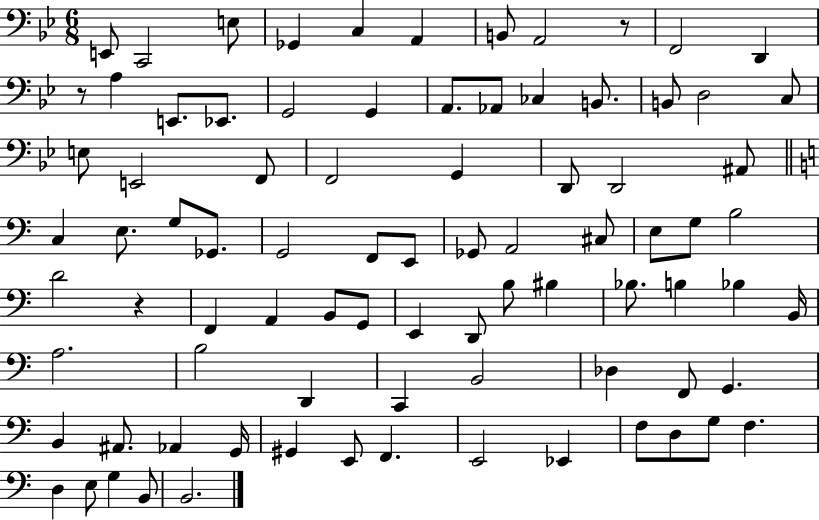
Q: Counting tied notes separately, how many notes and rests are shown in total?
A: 85